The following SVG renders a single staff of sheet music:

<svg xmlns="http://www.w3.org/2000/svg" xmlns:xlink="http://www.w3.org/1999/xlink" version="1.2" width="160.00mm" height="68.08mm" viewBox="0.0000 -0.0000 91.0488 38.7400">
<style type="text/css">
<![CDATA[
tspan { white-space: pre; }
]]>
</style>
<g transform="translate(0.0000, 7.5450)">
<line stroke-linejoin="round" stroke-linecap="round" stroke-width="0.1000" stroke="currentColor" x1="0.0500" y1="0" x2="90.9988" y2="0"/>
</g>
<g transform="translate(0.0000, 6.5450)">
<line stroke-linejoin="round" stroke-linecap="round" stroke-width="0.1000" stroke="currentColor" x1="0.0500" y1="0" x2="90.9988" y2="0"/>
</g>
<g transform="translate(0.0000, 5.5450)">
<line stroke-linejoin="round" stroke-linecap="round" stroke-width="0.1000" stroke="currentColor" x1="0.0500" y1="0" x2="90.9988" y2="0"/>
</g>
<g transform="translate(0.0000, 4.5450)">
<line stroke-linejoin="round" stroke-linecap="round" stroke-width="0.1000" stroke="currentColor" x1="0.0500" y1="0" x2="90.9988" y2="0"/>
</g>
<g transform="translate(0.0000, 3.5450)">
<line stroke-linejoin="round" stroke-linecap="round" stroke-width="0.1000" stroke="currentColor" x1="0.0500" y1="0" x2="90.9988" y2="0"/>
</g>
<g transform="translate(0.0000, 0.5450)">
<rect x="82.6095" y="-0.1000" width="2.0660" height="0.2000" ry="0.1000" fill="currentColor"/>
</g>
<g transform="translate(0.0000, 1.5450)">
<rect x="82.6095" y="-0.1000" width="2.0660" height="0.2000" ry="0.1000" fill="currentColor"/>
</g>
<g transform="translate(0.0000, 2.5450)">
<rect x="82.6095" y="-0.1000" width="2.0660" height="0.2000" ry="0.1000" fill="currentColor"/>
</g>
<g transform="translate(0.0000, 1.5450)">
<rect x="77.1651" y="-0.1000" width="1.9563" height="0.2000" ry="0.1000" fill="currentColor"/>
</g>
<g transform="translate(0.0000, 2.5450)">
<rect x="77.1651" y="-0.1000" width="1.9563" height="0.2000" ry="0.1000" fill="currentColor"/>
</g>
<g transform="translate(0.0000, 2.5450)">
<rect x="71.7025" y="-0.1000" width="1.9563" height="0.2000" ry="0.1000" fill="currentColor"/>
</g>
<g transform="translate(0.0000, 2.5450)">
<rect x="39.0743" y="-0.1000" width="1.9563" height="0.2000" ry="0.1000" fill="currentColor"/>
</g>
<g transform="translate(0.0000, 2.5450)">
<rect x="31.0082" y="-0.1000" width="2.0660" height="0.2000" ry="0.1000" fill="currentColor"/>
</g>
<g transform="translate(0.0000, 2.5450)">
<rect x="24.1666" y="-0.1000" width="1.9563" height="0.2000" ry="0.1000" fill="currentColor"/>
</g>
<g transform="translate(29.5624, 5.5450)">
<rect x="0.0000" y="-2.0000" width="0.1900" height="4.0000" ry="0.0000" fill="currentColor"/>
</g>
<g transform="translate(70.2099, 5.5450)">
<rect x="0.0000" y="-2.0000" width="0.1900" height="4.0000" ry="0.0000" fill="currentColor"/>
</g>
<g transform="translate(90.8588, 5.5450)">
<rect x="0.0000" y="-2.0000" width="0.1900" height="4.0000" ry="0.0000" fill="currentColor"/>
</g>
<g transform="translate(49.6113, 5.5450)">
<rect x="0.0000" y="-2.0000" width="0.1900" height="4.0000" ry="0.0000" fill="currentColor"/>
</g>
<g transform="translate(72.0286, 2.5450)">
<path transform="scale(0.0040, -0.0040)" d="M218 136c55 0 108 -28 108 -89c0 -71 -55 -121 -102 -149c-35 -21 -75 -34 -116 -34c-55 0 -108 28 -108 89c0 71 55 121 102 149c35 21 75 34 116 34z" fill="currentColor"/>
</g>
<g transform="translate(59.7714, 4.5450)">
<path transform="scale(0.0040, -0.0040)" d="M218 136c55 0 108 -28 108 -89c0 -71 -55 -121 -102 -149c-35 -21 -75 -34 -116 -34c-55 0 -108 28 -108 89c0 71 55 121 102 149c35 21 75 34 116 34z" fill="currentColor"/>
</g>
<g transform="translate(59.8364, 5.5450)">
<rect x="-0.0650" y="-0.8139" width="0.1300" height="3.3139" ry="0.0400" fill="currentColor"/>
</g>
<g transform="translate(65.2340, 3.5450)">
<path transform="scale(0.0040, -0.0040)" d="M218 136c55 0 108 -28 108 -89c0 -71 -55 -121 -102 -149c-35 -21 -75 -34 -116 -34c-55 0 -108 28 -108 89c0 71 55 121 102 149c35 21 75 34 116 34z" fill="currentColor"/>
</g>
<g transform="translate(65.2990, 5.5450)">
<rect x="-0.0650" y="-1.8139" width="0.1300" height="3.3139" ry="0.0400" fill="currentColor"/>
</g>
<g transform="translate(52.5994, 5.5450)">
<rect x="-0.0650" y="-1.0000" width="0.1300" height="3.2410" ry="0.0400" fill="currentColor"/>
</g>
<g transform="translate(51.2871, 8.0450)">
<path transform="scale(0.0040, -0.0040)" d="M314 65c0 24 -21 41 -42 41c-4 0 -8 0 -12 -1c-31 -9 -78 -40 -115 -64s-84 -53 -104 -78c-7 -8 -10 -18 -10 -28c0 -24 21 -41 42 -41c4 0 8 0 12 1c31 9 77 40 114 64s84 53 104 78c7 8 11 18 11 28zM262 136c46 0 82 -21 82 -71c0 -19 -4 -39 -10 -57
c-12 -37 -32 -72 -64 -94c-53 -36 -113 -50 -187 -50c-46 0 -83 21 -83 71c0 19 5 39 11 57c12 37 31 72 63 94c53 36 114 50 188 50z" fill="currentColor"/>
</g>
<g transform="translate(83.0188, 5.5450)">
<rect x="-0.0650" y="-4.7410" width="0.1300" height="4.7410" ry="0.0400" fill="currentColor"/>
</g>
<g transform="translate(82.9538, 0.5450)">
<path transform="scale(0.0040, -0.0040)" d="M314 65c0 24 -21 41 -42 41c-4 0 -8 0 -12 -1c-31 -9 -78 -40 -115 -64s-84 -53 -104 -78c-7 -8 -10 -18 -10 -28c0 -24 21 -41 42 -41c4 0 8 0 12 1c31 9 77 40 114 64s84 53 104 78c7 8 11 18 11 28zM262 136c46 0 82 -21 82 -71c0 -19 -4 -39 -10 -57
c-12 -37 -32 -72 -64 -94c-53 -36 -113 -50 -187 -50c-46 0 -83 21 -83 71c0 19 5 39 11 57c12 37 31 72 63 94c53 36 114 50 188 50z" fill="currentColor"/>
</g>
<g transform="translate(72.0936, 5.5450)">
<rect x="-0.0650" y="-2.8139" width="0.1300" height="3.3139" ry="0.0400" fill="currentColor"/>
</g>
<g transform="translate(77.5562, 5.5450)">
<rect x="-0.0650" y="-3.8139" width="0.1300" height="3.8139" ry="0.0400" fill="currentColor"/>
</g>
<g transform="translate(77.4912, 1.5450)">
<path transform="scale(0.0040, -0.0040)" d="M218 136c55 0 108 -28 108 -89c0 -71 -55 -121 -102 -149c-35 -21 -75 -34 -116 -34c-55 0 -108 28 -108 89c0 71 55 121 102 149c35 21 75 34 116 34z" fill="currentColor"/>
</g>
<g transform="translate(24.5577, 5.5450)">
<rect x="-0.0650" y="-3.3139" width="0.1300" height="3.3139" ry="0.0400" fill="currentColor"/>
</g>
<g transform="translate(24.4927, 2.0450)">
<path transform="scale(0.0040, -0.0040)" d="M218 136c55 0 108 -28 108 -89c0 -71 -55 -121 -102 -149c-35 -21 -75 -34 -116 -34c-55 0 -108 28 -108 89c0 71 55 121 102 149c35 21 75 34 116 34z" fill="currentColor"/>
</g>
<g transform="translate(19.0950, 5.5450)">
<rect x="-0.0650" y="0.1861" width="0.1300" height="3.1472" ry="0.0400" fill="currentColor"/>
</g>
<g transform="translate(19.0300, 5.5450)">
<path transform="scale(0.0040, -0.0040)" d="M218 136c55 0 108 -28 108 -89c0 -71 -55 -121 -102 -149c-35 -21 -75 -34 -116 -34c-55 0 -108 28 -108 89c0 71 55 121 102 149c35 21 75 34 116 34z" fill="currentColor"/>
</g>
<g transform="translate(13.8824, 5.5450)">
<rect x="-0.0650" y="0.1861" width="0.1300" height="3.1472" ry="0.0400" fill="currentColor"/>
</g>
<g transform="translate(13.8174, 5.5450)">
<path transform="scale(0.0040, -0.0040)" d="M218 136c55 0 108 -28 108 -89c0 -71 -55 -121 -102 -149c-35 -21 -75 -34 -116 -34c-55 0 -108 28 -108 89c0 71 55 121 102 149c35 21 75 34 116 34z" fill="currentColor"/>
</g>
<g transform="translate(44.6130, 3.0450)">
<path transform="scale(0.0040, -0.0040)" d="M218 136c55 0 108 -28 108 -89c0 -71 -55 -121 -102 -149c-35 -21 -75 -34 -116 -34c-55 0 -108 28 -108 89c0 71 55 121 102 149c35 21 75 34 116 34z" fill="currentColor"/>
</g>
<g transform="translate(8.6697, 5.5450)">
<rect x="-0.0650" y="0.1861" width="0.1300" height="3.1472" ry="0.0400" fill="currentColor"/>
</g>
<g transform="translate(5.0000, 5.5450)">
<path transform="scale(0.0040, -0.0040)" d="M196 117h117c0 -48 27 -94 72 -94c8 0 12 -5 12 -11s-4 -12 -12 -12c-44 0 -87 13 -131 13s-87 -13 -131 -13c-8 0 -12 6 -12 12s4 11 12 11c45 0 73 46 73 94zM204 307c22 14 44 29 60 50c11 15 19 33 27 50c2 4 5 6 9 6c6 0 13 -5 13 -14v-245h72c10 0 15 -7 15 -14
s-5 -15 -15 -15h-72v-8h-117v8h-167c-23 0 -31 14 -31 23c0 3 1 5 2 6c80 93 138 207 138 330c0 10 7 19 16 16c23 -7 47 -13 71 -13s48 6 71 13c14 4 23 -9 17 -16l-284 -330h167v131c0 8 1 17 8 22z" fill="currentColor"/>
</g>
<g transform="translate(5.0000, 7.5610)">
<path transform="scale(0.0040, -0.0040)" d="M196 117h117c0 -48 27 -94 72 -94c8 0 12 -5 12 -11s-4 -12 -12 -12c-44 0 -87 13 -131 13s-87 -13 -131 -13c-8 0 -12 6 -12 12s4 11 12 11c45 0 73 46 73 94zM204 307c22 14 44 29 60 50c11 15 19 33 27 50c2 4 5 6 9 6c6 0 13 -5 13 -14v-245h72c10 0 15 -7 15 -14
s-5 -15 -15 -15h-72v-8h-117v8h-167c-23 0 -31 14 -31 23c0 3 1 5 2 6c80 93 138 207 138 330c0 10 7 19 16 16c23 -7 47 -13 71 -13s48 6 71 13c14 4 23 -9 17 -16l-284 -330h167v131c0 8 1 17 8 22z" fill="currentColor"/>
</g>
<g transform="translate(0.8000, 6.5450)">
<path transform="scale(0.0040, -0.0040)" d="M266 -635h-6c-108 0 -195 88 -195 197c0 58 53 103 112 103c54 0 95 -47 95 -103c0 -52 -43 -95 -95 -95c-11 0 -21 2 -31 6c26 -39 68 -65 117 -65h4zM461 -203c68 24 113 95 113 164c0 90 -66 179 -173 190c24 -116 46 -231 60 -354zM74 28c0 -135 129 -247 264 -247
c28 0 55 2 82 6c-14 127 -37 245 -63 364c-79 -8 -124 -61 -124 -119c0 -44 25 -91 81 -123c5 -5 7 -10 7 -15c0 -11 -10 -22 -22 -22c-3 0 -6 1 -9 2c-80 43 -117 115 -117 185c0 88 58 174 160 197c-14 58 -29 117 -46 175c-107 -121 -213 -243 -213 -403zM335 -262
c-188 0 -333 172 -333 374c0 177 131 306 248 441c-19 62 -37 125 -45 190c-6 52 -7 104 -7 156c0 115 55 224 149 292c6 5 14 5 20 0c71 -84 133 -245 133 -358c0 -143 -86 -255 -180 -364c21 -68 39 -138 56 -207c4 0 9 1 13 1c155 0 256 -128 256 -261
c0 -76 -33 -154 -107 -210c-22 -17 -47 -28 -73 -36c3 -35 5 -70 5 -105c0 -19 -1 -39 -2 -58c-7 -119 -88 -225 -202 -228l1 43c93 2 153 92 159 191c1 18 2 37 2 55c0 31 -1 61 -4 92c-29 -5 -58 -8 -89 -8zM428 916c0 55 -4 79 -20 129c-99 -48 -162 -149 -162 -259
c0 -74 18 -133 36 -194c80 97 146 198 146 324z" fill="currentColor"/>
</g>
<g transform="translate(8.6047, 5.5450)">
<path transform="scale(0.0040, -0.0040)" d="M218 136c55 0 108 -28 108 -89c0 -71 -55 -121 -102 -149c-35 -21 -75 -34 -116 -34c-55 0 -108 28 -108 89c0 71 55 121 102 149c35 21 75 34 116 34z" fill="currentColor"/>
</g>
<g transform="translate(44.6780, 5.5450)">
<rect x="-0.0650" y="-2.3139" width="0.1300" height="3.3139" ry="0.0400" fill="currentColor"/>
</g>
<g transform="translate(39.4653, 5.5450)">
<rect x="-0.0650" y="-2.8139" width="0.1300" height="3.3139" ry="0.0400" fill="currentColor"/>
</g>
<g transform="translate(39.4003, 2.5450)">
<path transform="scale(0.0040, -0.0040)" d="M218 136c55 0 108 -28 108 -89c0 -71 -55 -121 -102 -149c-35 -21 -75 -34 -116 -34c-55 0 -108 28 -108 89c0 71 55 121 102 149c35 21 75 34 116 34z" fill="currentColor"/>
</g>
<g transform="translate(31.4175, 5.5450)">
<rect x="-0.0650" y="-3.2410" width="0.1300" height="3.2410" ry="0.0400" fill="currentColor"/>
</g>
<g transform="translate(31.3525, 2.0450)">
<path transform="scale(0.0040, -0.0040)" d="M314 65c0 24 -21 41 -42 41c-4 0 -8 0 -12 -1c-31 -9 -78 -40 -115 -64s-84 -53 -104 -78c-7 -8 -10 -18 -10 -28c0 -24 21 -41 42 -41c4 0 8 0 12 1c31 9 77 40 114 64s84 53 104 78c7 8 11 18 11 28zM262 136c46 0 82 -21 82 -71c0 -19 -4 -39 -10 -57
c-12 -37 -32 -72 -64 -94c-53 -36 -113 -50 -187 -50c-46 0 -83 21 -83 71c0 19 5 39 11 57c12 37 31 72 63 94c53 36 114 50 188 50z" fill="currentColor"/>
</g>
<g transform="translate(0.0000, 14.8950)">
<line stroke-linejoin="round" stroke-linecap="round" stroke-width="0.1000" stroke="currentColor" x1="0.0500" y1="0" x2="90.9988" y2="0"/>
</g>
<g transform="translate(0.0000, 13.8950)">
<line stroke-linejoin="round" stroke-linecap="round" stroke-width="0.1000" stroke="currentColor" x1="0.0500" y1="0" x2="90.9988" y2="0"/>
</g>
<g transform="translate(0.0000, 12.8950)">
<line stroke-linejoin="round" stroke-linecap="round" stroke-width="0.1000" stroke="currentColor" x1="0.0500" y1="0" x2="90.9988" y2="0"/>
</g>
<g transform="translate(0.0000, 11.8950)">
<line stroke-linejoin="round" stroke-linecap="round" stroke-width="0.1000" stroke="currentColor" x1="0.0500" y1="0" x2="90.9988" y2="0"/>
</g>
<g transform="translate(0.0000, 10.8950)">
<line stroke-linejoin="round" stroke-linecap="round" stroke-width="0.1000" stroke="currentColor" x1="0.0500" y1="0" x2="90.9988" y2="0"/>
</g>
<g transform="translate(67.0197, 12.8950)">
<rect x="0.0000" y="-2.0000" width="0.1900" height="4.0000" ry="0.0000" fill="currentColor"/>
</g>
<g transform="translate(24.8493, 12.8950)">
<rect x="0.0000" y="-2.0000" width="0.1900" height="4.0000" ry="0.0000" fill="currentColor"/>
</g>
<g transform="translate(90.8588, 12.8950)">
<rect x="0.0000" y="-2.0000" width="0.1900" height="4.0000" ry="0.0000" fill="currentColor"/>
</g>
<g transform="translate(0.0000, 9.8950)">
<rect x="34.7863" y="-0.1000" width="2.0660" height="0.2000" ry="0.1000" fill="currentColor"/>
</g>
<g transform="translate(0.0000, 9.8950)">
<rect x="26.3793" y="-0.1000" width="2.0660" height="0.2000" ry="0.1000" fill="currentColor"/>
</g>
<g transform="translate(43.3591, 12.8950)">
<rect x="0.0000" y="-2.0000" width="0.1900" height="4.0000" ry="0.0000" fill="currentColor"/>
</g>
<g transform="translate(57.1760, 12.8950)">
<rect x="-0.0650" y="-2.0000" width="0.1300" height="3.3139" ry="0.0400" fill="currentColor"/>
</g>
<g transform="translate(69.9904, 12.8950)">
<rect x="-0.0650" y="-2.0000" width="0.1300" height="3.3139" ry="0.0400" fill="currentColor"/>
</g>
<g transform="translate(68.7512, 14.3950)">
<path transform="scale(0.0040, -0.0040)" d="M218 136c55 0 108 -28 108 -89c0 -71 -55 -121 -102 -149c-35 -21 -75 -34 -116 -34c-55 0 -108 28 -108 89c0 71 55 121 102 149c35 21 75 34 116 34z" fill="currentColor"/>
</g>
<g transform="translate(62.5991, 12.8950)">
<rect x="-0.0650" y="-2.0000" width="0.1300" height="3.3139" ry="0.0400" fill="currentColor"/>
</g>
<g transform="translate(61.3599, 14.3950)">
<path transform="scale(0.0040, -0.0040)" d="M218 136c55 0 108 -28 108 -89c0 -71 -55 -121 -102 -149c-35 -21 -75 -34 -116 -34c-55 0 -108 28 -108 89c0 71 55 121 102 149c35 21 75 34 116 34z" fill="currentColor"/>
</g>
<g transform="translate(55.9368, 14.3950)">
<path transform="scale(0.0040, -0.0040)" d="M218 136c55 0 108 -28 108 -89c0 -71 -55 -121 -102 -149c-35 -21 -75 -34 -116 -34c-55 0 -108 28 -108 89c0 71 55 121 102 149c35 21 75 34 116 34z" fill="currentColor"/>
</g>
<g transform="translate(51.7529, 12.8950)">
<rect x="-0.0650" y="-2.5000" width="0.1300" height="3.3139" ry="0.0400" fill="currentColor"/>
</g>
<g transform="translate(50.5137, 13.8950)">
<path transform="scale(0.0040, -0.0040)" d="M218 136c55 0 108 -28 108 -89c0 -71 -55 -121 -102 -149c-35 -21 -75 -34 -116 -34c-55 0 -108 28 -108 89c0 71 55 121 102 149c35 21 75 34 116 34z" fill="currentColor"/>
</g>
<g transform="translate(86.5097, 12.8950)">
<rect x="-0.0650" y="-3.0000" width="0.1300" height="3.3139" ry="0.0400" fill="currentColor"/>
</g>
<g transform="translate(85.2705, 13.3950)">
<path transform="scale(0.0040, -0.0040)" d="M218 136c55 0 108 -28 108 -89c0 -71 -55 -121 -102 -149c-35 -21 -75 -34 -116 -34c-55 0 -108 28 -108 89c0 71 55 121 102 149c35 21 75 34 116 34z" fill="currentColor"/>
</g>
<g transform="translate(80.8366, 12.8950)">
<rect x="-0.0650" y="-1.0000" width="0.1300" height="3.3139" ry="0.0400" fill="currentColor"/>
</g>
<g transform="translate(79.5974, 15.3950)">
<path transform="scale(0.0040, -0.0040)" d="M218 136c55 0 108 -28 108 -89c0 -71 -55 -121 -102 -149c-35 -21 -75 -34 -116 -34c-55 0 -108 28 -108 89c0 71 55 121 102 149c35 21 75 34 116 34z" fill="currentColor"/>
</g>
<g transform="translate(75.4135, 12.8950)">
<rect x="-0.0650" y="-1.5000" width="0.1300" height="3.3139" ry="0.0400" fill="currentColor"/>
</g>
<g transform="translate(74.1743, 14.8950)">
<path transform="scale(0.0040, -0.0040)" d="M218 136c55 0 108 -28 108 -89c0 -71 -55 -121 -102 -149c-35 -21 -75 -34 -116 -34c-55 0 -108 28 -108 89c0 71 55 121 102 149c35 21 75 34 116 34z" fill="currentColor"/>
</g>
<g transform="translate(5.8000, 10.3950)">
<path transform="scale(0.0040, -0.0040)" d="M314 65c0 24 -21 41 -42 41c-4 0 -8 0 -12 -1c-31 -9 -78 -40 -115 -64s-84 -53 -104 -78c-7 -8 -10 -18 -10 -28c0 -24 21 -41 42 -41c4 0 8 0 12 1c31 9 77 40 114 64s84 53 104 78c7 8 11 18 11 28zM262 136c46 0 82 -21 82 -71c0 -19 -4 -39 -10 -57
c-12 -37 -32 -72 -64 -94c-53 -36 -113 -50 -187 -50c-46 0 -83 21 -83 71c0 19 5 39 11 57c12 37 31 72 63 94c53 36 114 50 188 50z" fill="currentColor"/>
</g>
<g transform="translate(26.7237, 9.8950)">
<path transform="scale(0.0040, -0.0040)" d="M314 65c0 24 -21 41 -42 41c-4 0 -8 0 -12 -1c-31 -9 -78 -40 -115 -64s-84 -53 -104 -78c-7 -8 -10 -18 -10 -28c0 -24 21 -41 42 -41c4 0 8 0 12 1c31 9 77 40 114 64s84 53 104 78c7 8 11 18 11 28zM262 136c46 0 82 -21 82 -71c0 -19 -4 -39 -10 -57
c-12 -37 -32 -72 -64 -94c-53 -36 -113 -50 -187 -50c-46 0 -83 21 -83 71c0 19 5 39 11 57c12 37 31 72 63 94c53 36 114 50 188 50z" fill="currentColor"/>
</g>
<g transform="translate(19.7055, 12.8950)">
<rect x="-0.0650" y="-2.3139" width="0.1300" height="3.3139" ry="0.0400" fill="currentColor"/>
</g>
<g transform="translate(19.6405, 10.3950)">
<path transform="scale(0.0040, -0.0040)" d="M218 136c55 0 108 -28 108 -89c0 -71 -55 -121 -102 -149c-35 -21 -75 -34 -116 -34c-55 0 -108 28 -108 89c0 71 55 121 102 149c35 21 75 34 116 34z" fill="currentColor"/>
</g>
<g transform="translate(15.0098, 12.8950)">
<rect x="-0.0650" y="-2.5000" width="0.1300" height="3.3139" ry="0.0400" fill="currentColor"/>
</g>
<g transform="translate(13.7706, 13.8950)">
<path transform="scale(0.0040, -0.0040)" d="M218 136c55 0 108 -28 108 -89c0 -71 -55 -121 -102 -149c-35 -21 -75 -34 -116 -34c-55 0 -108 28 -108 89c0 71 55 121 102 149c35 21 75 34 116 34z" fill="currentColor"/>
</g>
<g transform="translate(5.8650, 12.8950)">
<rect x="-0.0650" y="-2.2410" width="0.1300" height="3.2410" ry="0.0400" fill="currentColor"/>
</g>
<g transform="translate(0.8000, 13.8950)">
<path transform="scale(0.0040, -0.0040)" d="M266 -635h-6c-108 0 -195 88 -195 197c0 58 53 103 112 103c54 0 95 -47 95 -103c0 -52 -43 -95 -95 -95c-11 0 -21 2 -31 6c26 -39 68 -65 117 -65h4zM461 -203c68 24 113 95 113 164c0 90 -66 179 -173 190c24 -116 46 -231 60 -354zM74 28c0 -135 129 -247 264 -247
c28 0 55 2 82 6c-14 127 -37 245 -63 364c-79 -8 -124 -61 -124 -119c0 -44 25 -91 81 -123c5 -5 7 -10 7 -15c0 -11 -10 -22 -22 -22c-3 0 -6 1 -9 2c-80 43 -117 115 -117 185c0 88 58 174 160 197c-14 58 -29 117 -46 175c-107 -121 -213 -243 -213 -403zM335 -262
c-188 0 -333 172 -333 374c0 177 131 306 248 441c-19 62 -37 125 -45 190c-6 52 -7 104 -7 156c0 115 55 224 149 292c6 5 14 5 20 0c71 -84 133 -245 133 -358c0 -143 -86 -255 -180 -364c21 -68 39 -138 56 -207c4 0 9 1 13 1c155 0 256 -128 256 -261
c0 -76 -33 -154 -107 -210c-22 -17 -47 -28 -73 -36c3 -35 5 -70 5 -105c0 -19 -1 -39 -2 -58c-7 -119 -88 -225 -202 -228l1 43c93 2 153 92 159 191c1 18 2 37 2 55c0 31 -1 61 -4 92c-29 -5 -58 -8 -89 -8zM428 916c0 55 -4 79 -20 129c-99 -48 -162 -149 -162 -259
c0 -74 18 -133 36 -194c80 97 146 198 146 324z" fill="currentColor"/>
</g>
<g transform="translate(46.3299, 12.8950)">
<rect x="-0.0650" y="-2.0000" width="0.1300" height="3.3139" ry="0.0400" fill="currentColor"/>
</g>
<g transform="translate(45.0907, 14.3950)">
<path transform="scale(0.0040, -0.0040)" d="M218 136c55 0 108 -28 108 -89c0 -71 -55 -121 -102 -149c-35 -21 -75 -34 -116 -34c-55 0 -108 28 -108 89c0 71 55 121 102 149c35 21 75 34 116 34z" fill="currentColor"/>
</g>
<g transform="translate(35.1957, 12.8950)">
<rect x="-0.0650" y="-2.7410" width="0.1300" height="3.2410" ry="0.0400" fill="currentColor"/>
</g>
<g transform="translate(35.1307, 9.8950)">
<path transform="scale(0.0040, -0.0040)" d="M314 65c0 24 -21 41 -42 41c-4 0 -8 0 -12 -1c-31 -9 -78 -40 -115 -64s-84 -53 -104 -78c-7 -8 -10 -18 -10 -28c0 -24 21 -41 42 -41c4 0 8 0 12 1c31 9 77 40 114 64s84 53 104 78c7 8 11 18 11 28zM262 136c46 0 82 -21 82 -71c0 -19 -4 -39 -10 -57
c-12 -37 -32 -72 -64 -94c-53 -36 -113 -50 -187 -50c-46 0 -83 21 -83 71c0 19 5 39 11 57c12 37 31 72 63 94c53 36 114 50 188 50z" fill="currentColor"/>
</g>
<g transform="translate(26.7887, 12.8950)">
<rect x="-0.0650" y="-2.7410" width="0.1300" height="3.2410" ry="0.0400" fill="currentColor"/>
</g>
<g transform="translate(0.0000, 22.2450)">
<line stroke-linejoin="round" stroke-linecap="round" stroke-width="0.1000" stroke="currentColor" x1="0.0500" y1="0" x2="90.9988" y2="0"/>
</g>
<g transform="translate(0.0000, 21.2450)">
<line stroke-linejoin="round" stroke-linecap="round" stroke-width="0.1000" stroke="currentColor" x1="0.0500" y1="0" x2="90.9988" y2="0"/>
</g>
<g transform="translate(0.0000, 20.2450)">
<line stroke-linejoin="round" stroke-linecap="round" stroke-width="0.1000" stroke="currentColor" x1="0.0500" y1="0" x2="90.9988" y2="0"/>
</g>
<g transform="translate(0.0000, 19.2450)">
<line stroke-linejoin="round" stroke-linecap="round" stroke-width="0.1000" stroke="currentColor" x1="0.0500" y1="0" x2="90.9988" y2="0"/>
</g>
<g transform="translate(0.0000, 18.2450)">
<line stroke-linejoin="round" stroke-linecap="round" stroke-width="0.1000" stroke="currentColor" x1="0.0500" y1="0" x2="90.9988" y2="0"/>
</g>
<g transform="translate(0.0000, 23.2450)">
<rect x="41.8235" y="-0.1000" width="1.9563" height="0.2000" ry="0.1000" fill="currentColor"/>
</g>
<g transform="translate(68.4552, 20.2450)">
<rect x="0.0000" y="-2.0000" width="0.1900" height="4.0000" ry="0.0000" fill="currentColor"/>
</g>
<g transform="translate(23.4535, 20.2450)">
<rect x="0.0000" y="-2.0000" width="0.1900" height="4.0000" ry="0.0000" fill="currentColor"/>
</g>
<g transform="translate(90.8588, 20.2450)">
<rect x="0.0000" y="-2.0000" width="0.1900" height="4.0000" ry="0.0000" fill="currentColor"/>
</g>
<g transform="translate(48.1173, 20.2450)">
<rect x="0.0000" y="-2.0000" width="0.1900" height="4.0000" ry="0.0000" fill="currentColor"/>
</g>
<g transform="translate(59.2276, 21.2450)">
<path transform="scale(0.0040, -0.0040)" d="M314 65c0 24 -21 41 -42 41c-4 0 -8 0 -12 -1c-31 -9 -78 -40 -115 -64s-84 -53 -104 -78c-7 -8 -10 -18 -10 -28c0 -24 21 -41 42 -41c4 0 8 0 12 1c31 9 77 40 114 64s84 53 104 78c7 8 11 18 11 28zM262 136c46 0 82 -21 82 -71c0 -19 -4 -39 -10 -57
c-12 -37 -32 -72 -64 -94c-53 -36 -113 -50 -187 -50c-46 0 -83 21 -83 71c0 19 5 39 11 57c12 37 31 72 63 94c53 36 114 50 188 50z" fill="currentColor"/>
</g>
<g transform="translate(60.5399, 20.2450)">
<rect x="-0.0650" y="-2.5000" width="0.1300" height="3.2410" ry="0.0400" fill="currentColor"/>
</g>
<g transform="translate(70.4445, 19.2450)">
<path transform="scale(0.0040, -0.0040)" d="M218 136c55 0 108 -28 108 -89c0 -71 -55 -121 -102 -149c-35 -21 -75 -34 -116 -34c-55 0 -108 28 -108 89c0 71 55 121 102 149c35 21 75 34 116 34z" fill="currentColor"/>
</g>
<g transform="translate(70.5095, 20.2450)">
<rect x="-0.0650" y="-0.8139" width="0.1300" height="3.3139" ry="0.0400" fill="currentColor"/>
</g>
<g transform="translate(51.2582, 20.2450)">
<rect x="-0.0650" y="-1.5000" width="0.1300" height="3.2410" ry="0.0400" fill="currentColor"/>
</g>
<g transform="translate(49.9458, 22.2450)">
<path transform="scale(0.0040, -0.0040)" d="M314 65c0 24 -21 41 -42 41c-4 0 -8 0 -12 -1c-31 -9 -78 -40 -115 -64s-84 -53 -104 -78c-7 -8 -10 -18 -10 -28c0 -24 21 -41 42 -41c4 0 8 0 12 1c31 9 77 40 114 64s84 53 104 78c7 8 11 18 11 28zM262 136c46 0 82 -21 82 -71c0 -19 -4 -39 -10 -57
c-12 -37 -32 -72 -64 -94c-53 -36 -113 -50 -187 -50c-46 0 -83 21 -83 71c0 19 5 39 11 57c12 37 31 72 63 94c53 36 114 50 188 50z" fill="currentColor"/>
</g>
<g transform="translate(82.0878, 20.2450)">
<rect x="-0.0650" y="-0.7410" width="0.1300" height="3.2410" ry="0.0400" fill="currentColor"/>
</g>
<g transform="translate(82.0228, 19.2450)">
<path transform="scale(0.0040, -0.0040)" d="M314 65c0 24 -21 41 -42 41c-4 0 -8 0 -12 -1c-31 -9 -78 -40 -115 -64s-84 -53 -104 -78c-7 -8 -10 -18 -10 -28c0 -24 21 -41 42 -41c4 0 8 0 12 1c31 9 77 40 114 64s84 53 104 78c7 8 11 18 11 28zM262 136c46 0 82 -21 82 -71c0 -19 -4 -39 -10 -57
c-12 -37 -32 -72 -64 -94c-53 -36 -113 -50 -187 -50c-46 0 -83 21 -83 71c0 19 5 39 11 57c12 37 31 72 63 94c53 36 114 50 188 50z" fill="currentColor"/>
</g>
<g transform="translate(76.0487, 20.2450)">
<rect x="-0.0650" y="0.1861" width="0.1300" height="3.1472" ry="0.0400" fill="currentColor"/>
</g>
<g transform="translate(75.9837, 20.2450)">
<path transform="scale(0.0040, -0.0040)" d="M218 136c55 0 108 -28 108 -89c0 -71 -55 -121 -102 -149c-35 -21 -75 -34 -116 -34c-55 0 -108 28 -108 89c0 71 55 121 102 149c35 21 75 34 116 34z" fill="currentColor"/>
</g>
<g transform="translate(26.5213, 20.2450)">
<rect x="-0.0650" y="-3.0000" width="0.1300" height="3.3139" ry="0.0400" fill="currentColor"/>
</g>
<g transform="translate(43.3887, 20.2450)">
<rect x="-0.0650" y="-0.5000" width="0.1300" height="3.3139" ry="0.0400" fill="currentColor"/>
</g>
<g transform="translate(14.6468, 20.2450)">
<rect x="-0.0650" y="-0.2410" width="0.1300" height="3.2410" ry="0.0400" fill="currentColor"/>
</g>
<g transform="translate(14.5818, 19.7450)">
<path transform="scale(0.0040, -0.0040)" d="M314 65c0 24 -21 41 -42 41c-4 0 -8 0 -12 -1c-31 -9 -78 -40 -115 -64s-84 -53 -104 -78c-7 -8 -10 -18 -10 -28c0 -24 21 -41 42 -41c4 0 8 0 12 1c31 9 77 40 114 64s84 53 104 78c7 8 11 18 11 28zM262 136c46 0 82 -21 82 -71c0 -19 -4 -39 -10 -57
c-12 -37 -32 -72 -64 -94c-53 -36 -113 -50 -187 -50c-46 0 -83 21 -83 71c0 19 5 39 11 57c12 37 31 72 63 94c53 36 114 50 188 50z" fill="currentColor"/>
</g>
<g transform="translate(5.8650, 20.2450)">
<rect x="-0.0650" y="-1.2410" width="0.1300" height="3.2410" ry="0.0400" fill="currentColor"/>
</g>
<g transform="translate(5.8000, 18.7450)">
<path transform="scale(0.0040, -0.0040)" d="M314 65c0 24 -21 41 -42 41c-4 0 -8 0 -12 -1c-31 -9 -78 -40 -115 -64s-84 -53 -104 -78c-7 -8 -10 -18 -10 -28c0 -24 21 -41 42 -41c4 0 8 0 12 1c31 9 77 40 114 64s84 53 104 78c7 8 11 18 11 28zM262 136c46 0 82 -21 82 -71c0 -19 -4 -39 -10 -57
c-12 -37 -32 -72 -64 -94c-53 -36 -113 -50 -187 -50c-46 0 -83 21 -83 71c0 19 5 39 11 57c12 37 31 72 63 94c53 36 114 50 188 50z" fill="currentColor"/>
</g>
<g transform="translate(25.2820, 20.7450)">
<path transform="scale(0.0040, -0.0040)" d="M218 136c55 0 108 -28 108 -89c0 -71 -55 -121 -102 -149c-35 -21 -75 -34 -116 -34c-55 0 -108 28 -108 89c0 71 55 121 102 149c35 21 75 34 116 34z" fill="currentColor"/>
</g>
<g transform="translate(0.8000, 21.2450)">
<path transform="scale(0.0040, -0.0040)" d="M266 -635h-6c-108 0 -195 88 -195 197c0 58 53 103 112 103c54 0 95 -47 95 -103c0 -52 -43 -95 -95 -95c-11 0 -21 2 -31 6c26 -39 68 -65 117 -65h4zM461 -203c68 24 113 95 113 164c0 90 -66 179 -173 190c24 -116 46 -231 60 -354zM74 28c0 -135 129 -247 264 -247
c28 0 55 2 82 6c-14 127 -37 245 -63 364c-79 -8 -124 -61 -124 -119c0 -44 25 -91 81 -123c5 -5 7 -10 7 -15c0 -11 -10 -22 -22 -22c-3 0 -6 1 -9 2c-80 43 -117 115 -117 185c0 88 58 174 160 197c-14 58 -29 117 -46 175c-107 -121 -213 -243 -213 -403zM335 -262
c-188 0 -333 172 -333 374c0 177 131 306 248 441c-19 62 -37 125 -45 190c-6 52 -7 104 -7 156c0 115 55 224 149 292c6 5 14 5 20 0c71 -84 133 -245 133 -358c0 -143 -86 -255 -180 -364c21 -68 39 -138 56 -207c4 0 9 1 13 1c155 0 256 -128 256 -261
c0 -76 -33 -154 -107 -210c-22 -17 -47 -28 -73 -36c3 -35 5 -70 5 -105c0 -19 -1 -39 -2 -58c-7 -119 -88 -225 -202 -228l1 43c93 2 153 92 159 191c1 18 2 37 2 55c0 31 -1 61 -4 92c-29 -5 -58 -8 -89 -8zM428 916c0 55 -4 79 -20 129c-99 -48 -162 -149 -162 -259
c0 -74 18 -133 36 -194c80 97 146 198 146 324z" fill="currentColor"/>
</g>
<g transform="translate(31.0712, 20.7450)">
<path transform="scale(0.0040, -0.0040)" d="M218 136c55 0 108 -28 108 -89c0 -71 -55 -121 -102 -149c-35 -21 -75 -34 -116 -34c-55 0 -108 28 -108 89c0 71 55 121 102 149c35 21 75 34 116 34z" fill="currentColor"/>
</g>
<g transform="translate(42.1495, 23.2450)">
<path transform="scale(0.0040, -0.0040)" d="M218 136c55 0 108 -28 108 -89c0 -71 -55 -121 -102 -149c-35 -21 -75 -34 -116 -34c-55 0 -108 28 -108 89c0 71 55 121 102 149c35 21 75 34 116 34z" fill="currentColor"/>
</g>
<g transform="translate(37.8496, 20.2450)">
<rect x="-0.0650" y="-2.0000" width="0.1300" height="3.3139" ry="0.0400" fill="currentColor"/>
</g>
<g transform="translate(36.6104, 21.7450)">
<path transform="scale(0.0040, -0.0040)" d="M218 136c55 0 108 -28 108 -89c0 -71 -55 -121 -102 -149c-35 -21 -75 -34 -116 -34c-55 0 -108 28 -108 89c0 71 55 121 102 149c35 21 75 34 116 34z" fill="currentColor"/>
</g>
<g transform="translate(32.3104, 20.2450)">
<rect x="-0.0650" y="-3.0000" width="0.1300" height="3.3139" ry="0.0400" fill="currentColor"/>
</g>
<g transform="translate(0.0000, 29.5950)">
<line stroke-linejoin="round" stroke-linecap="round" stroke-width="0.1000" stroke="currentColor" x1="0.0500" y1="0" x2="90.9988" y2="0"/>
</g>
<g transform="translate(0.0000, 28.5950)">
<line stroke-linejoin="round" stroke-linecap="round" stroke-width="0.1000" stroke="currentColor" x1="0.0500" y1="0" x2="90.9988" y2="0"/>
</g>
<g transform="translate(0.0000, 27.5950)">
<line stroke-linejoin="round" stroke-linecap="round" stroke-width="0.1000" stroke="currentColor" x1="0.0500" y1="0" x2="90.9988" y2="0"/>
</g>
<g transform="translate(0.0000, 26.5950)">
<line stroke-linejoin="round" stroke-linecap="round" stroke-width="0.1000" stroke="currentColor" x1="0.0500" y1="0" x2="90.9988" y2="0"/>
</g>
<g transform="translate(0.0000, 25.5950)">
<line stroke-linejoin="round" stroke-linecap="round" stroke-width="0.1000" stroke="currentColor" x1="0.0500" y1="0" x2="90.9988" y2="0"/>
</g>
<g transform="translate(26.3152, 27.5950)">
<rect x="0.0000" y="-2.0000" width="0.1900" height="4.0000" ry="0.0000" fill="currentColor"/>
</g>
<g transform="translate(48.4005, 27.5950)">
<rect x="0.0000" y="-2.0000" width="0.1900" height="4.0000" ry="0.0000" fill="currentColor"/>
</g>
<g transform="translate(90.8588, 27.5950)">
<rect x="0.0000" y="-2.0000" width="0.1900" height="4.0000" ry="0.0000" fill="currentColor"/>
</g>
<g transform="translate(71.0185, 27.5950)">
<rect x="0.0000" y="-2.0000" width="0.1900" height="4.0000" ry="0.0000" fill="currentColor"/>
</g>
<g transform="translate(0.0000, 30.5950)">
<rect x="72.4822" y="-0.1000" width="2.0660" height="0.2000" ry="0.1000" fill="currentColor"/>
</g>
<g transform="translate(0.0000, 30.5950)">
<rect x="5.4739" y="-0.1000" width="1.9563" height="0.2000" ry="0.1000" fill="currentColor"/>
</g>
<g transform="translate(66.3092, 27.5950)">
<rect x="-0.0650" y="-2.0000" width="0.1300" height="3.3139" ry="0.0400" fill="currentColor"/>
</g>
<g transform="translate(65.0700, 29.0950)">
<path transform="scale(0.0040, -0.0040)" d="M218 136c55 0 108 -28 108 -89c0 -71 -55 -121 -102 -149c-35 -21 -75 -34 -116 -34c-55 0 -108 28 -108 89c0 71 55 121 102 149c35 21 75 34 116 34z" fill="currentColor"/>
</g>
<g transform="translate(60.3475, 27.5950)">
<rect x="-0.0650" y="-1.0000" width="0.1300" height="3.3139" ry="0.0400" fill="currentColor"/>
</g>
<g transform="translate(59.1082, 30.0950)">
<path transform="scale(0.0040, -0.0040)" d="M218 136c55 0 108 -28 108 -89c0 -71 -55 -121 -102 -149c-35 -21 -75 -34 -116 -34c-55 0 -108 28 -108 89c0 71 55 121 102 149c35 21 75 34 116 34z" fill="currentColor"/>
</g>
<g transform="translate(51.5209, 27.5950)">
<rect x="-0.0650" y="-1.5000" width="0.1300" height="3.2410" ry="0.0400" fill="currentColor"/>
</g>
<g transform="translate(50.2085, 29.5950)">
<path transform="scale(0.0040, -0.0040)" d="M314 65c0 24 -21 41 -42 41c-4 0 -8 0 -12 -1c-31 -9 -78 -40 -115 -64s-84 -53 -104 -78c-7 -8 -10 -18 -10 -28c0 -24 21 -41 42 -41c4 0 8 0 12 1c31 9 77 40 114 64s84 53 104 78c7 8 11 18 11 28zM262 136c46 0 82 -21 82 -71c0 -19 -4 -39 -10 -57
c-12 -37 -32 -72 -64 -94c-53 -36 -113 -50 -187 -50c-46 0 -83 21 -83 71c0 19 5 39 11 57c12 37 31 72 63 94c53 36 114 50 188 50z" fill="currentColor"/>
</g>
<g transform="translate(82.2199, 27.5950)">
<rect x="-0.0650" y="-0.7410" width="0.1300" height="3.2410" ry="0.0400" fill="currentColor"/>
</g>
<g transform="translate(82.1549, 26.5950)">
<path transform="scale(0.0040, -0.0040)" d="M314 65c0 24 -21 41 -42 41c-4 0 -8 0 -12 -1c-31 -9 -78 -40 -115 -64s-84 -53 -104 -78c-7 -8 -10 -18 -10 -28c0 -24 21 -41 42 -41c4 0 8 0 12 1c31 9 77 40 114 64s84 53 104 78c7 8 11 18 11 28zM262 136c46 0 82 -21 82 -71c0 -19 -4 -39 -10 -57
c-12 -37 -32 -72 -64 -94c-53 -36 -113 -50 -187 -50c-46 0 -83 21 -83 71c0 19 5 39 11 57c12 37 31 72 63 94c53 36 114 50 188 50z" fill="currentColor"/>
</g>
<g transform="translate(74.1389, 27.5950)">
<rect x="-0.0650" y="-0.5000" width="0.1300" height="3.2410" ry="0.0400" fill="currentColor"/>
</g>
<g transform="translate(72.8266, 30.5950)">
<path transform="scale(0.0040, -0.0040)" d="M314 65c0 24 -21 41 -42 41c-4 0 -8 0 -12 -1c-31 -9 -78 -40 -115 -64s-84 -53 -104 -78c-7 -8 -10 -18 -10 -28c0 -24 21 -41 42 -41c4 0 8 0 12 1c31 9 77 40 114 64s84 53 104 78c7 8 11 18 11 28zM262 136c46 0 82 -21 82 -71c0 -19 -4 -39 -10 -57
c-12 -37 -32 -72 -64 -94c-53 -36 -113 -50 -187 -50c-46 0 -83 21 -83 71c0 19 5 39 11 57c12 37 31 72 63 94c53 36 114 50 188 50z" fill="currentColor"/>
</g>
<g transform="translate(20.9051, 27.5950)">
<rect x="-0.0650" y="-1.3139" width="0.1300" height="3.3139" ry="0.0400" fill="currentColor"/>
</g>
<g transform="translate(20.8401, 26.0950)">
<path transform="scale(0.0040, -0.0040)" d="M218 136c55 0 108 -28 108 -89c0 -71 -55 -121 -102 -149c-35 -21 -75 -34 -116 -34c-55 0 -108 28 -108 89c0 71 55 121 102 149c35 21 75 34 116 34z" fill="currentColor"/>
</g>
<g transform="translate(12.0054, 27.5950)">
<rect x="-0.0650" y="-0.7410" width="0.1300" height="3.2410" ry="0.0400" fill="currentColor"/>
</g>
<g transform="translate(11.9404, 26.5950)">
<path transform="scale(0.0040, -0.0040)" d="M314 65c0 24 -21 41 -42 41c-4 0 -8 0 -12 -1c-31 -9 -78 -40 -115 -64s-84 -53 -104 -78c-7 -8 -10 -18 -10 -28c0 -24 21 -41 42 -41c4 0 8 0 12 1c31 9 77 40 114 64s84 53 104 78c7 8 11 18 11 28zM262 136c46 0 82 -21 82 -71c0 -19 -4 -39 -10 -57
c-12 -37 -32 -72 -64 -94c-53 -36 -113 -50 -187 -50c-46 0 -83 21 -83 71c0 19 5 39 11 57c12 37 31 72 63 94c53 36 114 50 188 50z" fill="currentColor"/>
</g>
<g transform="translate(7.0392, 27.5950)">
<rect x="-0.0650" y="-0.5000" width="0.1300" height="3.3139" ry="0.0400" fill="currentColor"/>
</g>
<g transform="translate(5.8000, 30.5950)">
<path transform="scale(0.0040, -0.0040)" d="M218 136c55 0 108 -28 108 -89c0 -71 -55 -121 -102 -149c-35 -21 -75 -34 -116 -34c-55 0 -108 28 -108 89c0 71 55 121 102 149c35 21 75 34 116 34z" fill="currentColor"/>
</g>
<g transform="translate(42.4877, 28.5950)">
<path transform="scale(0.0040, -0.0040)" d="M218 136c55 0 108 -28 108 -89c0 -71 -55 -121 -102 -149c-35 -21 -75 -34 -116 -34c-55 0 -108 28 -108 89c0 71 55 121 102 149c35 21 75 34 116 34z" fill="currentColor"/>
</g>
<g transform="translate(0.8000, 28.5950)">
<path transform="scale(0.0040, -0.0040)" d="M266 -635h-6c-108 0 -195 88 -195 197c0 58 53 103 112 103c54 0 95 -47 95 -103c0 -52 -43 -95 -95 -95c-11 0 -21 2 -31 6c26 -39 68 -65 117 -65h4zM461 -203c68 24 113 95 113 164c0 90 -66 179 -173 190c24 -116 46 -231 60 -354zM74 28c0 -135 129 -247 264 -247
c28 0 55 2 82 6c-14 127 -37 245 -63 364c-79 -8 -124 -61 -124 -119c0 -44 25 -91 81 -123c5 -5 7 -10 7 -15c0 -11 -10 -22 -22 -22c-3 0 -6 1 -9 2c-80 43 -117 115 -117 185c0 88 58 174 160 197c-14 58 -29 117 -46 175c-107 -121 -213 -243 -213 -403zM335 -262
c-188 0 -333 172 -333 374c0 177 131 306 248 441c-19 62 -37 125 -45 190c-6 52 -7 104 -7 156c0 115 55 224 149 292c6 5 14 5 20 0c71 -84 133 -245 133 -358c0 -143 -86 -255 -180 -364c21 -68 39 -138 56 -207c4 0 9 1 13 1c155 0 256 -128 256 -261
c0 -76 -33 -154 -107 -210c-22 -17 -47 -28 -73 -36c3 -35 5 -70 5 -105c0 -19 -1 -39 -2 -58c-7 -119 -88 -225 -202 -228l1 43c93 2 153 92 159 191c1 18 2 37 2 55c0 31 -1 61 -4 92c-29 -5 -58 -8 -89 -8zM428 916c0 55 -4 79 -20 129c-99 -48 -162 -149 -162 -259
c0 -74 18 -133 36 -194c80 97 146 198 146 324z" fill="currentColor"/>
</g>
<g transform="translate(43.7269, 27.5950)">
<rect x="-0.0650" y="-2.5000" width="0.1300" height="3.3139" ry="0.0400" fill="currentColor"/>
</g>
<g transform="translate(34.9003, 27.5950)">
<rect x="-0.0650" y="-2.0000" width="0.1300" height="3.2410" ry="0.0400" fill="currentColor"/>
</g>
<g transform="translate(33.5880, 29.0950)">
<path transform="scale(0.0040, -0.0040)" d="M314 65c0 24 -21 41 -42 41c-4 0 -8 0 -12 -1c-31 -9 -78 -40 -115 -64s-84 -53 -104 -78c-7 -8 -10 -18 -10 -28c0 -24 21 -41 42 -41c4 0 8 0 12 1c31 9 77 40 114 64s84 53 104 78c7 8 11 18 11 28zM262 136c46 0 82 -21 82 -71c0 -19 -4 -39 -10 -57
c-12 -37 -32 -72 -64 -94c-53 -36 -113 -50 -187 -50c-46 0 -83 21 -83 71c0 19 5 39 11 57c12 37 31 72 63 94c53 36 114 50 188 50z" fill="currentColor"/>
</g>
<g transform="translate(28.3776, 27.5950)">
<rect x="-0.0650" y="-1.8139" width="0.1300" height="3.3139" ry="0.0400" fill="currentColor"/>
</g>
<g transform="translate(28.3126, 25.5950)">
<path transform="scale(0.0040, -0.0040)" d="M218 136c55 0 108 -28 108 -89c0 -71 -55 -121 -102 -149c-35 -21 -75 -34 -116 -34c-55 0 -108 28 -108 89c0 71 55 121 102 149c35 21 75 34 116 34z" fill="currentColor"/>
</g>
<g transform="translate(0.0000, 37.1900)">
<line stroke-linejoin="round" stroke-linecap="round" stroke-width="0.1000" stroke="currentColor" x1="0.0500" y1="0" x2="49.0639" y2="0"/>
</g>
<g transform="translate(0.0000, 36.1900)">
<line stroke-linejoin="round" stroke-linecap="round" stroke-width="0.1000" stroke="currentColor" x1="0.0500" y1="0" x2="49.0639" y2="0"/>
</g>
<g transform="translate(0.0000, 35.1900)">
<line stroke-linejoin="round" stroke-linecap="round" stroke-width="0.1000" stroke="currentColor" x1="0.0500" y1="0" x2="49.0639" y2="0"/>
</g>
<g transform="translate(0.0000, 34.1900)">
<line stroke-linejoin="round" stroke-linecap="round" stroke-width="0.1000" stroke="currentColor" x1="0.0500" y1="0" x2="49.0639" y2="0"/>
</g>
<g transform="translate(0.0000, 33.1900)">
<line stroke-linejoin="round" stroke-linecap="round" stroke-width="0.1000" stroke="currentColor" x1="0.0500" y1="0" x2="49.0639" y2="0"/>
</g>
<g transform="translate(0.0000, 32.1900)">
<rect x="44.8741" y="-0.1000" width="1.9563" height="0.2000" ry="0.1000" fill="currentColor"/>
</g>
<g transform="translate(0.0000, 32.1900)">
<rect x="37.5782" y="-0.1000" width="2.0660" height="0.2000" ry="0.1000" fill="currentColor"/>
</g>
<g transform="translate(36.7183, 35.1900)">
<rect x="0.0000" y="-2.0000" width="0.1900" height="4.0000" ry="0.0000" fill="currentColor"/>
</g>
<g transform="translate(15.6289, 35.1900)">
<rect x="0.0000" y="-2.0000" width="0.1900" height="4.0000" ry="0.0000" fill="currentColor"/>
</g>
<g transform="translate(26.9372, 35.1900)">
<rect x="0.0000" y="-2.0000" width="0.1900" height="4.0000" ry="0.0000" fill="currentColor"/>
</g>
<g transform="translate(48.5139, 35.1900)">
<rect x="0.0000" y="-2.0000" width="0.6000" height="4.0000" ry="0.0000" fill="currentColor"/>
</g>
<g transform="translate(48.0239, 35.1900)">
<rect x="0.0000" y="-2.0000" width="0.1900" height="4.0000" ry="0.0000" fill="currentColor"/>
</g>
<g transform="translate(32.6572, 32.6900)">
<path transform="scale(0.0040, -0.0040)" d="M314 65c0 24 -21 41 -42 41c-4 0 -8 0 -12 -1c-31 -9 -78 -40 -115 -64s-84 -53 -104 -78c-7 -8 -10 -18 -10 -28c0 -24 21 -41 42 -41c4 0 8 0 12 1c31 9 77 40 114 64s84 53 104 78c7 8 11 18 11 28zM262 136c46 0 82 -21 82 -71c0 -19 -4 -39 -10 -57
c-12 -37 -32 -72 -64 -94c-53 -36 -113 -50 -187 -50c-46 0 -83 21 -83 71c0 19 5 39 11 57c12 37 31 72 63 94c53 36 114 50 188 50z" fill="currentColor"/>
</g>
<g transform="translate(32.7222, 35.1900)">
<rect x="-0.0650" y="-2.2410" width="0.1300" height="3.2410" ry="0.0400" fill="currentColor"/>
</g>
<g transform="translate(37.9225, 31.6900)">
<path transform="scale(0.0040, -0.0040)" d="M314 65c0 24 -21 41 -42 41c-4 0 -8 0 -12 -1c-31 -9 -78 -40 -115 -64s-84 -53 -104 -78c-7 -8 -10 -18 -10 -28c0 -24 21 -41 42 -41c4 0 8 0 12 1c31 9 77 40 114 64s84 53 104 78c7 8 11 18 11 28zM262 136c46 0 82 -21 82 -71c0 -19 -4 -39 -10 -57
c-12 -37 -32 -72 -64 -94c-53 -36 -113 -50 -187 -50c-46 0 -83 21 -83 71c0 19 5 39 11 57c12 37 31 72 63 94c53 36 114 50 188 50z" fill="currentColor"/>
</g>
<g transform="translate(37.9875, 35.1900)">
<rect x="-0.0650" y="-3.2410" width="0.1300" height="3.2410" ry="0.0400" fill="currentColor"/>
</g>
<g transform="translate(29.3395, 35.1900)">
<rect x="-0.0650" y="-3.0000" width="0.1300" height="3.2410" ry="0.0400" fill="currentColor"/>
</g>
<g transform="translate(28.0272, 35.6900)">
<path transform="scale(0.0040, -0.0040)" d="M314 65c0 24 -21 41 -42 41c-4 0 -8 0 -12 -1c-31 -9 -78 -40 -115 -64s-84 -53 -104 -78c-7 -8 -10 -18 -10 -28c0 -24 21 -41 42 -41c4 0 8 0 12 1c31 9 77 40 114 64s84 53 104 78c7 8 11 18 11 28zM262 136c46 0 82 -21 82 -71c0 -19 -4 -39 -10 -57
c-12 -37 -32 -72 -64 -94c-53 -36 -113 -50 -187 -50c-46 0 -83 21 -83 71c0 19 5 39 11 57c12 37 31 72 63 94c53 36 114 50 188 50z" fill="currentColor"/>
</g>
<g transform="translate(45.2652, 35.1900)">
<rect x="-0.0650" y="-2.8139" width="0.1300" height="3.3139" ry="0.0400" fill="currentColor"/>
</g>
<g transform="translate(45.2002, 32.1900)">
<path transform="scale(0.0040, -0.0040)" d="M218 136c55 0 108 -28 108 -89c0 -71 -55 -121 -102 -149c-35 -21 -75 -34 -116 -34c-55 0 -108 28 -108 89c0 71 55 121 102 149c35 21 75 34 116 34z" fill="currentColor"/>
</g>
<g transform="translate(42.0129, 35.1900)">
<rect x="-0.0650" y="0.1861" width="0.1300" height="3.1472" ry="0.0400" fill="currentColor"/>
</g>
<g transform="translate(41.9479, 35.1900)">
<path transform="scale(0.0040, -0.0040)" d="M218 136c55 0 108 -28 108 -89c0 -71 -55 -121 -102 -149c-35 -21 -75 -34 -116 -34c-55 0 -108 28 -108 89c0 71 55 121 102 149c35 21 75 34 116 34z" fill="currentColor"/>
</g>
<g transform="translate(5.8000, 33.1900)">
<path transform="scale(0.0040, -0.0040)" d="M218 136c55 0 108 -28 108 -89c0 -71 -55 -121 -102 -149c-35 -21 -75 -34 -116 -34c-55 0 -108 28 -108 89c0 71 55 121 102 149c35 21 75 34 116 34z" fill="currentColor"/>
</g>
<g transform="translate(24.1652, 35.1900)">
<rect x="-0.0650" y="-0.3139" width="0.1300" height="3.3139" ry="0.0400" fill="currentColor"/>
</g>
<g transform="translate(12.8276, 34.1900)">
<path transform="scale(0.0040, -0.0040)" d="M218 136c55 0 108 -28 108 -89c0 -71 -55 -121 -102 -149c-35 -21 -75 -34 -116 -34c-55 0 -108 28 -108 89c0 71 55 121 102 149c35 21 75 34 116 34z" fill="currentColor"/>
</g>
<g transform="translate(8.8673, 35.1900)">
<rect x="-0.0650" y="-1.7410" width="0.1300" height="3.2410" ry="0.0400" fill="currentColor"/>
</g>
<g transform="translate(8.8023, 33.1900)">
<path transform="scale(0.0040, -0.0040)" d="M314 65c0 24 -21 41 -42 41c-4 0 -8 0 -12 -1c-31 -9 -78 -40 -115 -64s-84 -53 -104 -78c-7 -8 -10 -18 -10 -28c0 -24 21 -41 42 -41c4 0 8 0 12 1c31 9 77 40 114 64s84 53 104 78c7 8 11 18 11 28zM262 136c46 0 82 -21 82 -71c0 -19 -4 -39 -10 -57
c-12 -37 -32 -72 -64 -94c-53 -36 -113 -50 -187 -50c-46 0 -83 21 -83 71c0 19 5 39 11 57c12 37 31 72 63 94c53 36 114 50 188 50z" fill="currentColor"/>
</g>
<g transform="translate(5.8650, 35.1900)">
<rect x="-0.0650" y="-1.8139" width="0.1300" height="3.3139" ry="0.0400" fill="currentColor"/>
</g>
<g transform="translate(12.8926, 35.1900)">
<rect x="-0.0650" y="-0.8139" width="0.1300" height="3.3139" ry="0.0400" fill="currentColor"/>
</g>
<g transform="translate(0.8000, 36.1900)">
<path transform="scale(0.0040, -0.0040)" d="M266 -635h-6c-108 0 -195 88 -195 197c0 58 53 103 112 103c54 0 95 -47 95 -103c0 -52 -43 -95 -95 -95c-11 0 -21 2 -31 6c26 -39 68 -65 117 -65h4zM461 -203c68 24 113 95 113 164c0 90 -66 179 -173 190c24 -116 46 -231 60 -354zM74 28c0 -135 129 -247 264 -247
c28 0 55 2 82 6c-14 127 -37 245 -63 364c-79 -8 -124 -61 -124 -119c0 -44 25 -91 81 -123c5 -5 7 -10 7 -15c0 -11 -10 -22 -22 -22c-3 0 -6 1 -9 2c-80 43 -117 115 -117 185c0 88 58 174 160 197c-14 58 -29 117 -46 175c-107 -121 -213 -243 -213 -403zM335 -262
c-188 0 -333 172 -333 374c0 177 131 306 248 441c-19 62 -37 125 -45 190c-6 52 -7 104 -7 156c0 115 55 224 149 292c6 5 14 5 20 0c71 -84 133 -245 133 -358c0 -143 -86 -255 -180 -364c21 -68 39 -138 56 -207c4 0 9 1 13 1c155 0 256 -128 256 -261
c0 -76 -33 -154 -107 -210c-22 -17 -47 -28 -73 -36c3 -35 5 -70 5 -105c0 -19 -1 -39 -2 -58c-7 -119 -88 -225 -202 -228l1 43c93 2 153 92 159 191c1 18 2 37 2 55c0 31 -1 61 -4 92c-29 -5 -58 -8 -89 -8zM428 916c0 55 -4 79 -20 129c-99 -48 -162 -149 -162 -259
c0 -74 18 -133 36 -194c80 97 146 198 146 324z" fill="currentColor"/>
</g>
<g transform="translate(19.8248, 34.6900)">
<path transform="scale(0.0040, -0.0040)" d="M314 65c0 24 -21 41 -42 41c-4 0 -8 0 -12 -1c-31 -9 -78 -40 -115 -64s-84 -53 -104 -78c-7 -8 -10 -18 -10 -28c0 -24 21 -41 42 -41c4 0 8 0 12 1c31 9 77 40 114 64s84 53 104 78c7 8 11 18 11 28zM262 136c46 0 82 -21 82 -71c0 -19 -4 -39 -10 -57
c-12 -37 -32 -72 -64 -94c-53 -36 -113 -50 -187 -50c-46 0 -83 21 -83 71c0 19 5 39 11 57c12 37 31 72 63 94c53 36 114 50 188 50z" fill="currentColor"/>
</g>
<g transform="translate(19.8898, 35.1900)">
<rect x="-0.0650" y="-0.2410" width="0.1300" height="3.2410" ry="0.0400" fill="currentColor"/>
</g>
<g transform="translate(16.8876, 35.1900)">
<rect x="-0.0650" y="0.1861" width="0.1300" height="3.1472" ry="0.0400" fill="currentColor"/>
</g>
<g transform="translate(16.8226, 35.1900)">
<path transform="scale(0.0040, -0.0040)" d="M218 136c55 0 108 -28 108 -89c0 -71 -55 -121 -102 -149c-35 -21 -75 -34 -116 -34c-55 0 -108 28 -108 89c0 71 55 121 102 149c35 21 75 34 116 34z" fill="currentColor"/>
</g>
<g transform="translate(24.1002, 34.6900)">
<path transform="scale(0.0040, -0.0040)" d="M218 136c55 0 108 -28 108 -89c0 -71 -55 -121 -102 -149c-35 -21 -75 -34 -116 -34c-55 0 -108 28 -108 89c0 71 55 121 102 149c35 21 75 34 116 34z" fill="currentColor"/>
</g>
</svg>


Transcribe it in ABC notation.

X:1
T:
M:4/4
L:1/8
K:C
B2 B2 B2 b2 | b4 a2 g2 | D4 d2 f2 | a2 c'2 e'4 |
g4 G2 g2 | a4 a4 | F2 G2 F2 F2 | F2 E2 D2 A2 |
e4 c4 | A2 A2 F2 C2 | E4 G4 | d2 B2 d4 |
C2 d4 e2 | f2 F4 G2 | E4 D2 F2 | C4 d4 |
f2 f4 d2 | B2 c4 c2 | A4 g4 | b4 B2 a2 |]